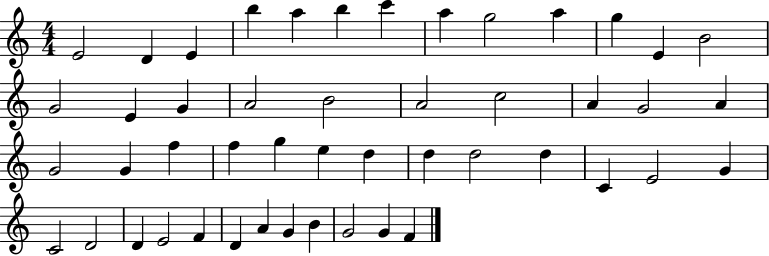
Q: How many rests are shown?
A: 0